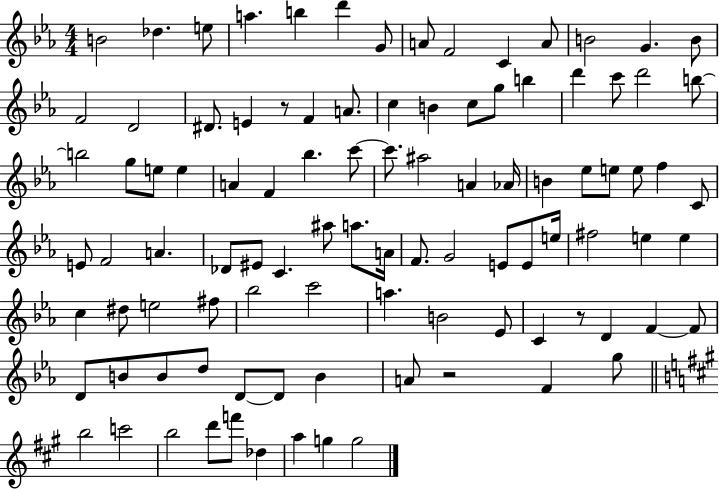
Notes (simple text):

B4/h Db5/q. E5/e A5/q. B5/q D6/q G4/e A4/e F4/h C4/q A4/e B4/h G4/q. B4/e F4/h D4/h D#4/e. E4/q R/e F4/q A4/e. C5/q B4/q C5/e G5/e B5/q D6/q C6/e D6/h B5/e B5/h G5/e E5/e E5/q A4/q F4/q Bb5/q. C6/e C6/e. A#5/h A4/q Ab4/s B4/q Eb5/e E5/e E5/e F5/q C4/e E4/e F4/h A4/q. Db4/e E#4/e C4/q. A#5/e A5/e. A4/s F4/e. G4/h E4/e E4/e E5/s F#5/h E5/q E5/q C5/q D#5/e E5/h F#5/e Bb5/h C6/h A5/q. B4/h Eb4/e C4/q R/e D4/q F4/q F4/e D4/e B4/e B4/e D5/e D4/e D4/e B4/q A4/e R/h F4/q G5/e B5/h C6/h B5/h D6/e F6/e Db5/q A5/q G5/q G5/h